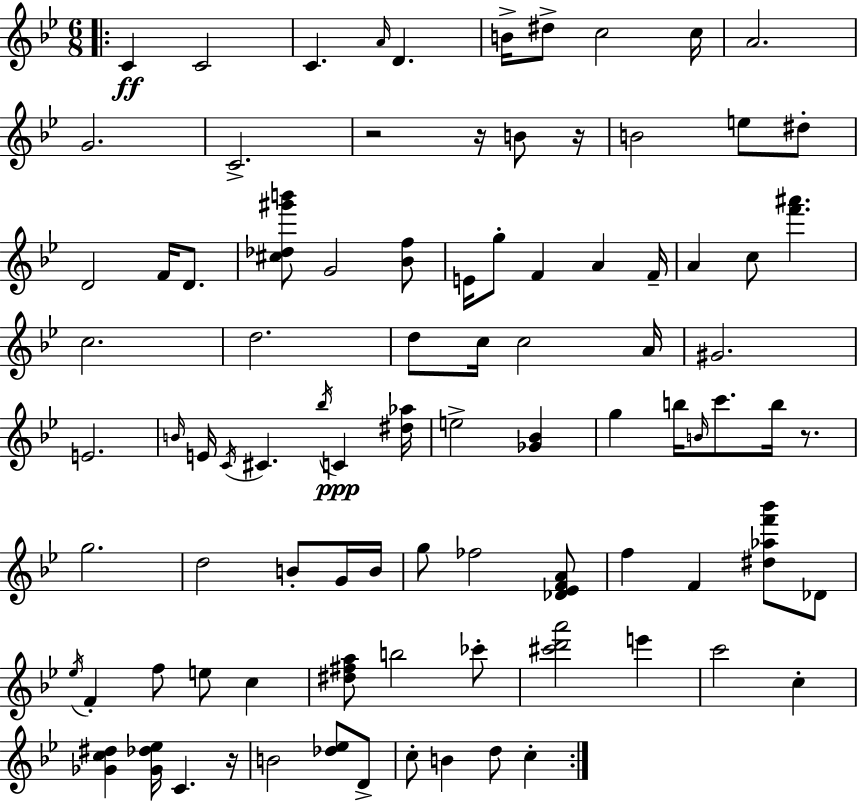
{
  \clef treble
  \numericTimeSignature
  \time 6/8
  \key g \minor
  \repeat volta 2 { \bar ".|:" c'4\ff c'2 | c'4. \grace { a'16 } d'4. | b'16-> dis''8-> c''2 c''16 | a'2. | \break g'2. | c'2.-> | r2 r16 b'8 r16 | b'2 e''8 dis''8-. | \break d'2 f'16 d'8. | <cis'' des'' gis''' b'''>8 g'2 <bes' f''>8 | e'16 g''8-. f'4 a'4 f'16-- | a'4 c''8 <f''' ais'''>4. | \break c''2. | d''2. | d''8 c''16 c''2 a'16 | gis'2. | \break e'2. | \grace { b'16 } e'16 \acciaccatura { c'16 } cis'4. \acciaccatura { bes''16 }\ppp c'4 <dis'' aes''>16 | e''2-> <ges' bes'>4 | g''4 b''16 \grace { b'16 } c'''8. b''16 r8. | \break g''2. | d''2 b'8-. g'16 b'16 | g''8 fes''2 <des' ees' f' a'>8 | f''4 f'4 <dis'' aes'' f''' bes'''>8 des'8 | \break \acciaccatura { ees''16 } f'4-. f''8 e''8 c''4 | <dis'' fis'' a''>8 b''2 ces'''8-. | <cis''' d''' a'''>2 e'''4 | c'''2 c''4-. | \break <ges' c'' dis''>4 <ges' des'' ees''>16 c'4. r16 | b'2 <des'' ees''>8 d'8-> | c''8-. b'4 d''8 c''4-. | }
}